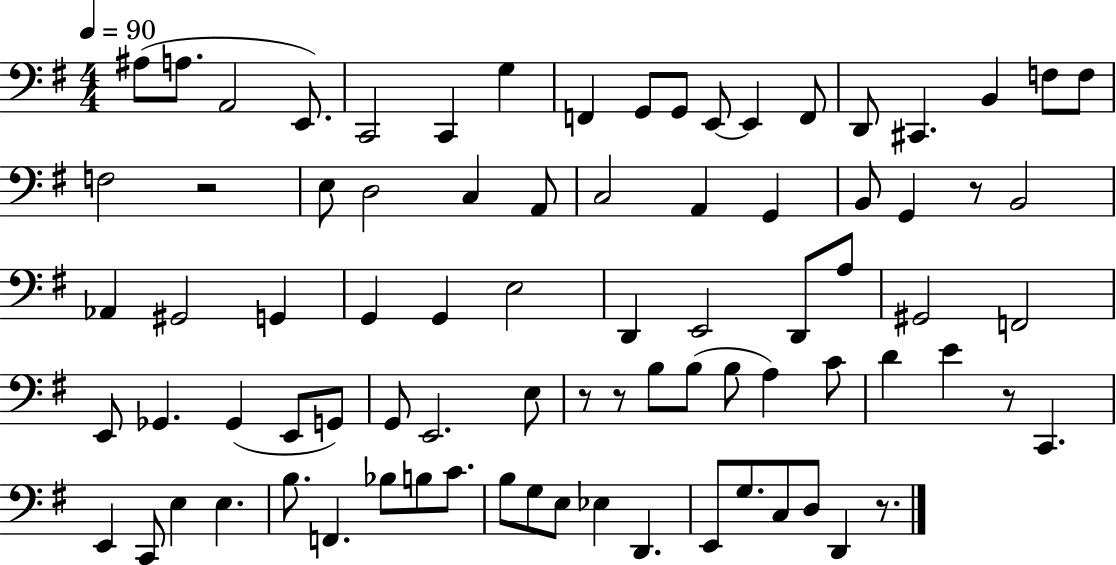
A#3/e A3/e. A2/h E2/e. C2/h C2/q G3/q F2/q G2/e G2/e E2/e E2/q F2/e D2/e C#2/q. B2/q F3/e F3/e F3/h R/h E3/e D3/h C3/q A2/e C3/h A2/q G2/q B2/e G2/q R/e B2/h Ab2/q G#2/h G2/q G2/q G2/q E3/h D2/q E2/h D2/e A3/e G#2/h F2/h E2/e Gb2/q. Gb2/q E2/e G2/e G2/e E2/h. E3/e R/e R/e B3/e B3/e B3/e A3/q C4/e D4/q E4/q R/e C2/q. E2/q C2/e E3/q E3/q. B3/e. F2/q. Bb3/e B3/e C4/e. B3/e G3/e E3/e Eb3/q D2/q. E2/e G3/e. C3/e D3/e D2/q R/e.